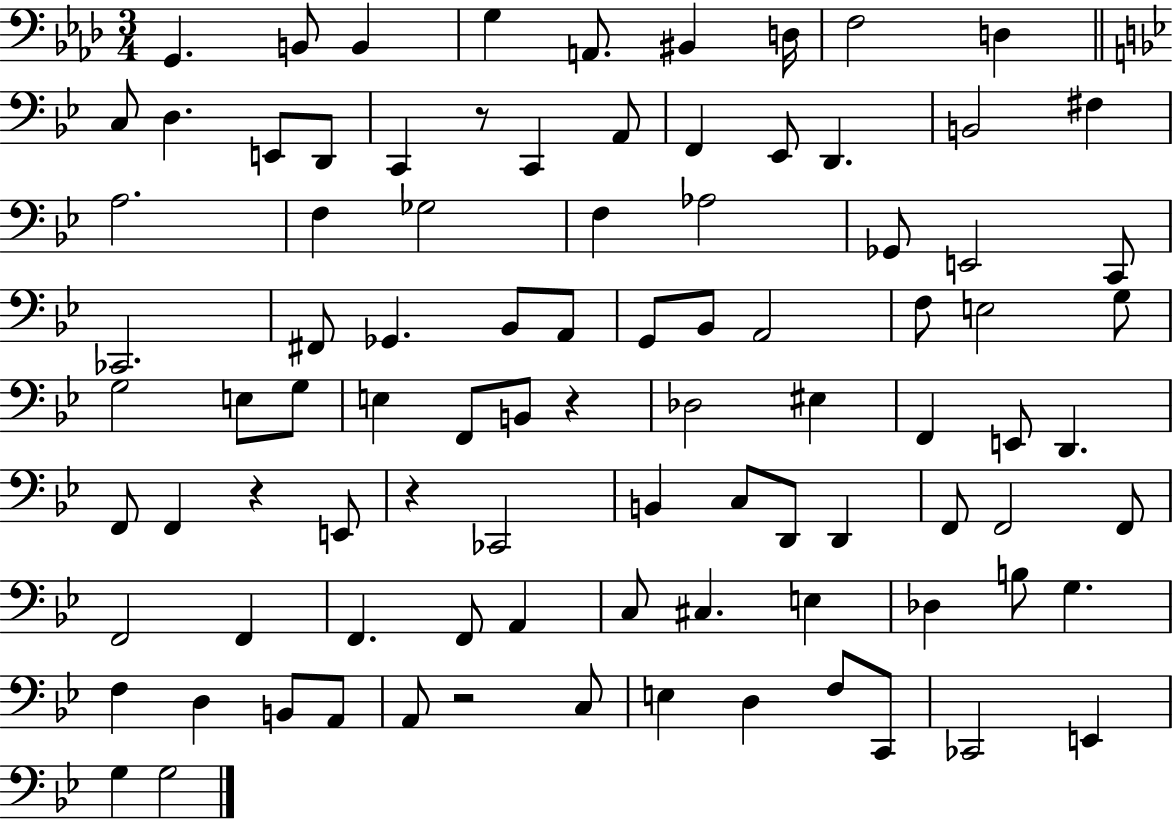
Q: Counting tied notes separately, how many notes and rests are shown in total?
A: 92